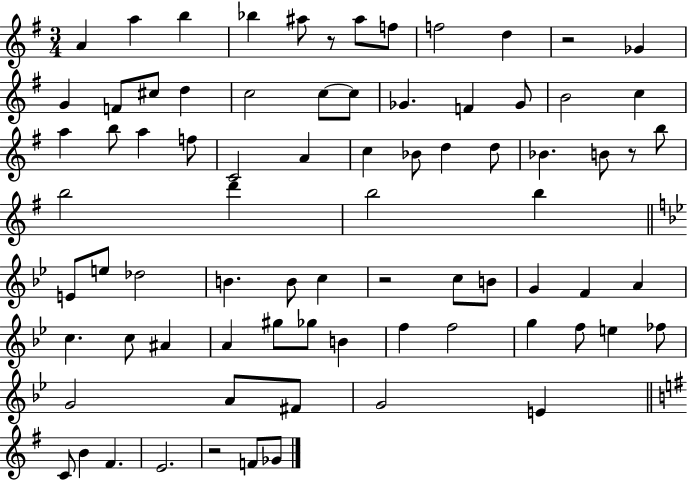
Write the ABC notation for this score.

X:1
T:
M:3/4
L:1/8
K:G
A2 a2 b2 | _b2 ^a z ^a =f | =f4 d2 | z4 _G2 |
G2 =F ^c d2 | c4 c- c | _G3 =F2 _G | B4 c2 |
a2 b a2 =f | C4 A2 | c2 _B d2 d | _B3 =B z =b |
b4 d'2 | b4 b2 ||
K:Bb
=E =e _d4 | =B3 =B c2 | z4 c =B | G2 F2 A2 |
c3 c ^A2 | A2 ^g _g =B2 | f2 f4 | g2 f =e2 _f |
G4 A ^F | G4 =E2 ||
K:G
C B2 F3 | E6 | z4 =F _G |]